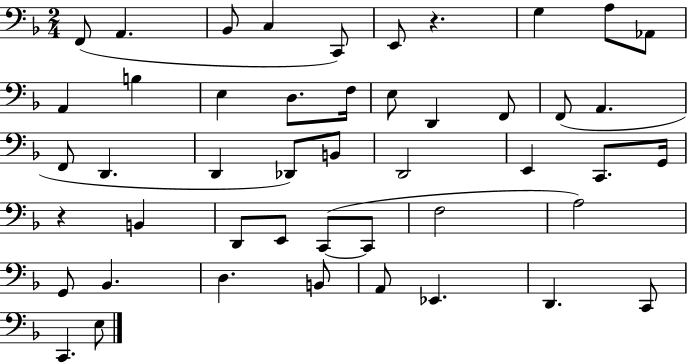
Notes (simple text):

F2/e A2/q. Bb2/e C3/q C2/e E2/e R/q. G3/q A3/e Ab2/e A2/q B3/q E3/q D3/e. F3/s E3/e D2/q F2/e F2/e A2/q. F2/e D2/q. D2/q Db2/e B2/e D2/h E2/q C2/e. G2/s R/q B2/q D2/e E2/e C2/e C2/e F3/h A3/h G2/e Bb2/q. D3/q. B2/e A2/e Eb2/q. D2/q. C2/e C2/q. E3/e